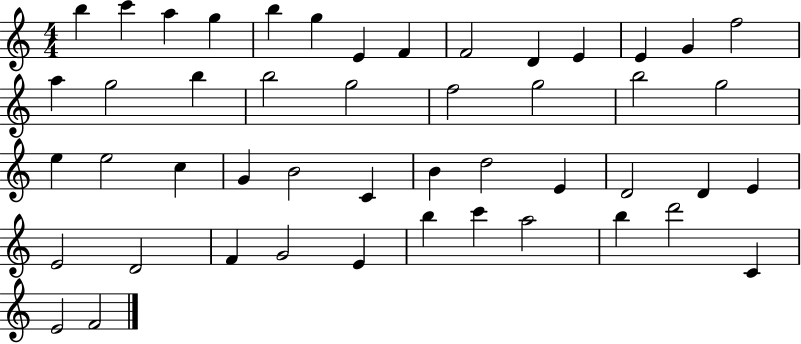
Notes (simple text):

B5/q C6/q A5/q G5/q B5/q G5/q E4/q F4/q F4/h D4/q E4/q E4/q G4/q F5/h A5/q G5/h B5/q B5/h G5/h F5/h G5/h B5/h G5/h E5/q E5/h C5/q G4/q B4/h C4/q B4/q D5/h E4/q D4/h D4/q E4/q E4/h D4/h F4/q G4/h E4/q B5/q C6/q A5/h B5/q D6/h C4/q E4/h F4/h